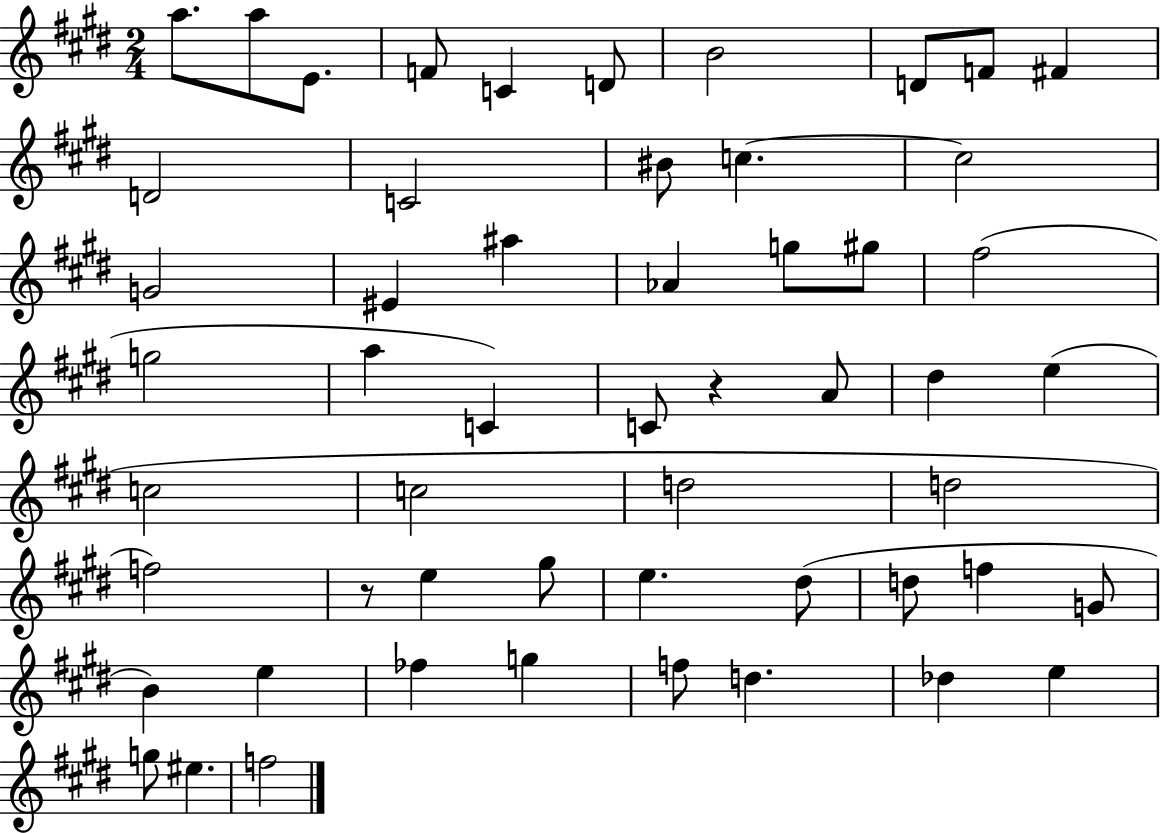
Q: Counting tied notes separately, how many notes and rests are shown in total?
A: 54